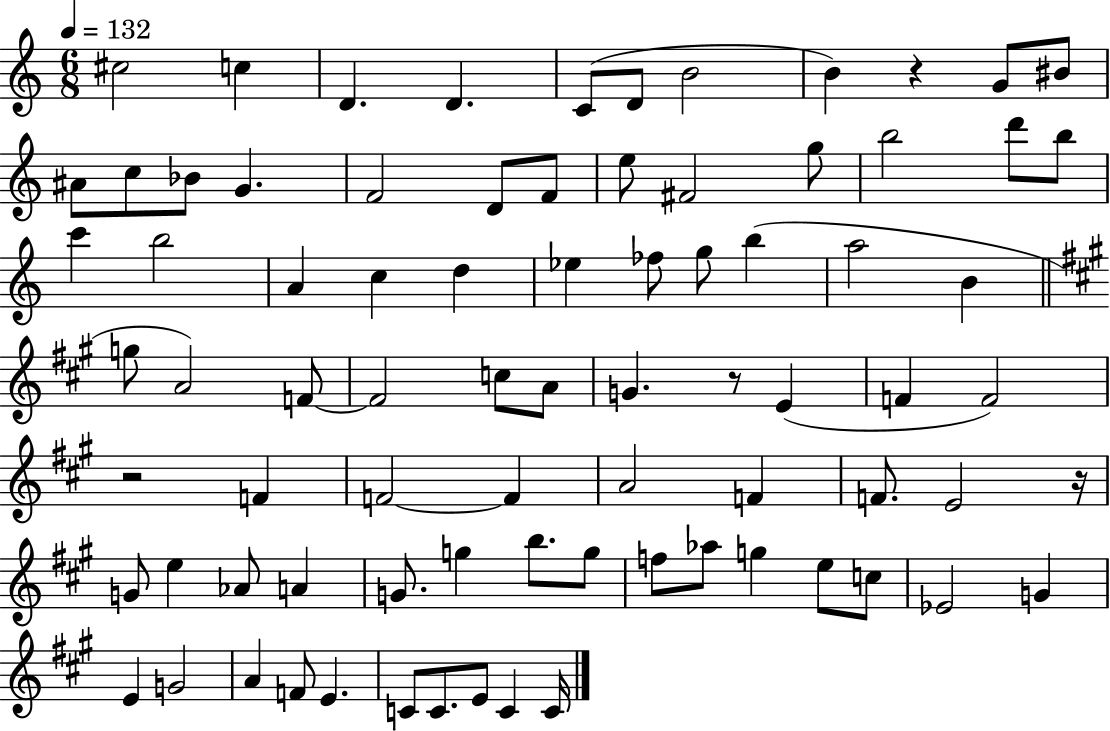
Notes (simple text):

C#5/h C5/q D4/q. D4/q. C4/e D4/e B4/h B4/q R/q G4/e B#4/e A#4/e C5/e Bb4/e G4/q. F4/h D4/e F4/e E5/e F#4/h G5/e B5/h D6/e B5/e C6/q B5/h A4/q C5/q D5/q Eb5/q Fb5/e G5/e B5/q A5/h B4/q G5/e A4/h F4/e F4/h C5/e A4/e G4/q. R/e E4/q F4/q F4/h R/h F4/q F4/h F4/q A4/h F4/q F4/e. E4/h R/s G4/e E5/q Ab4/e A4/q G4/e. G5/q B5/e. G5/e F5/e Ab5/e G5/q E5/e C5/e Eb4/h G4/q E4/q G4/h A4/q F4/e E4/q. C4/e C4/e. E4/e C4/q C4/s